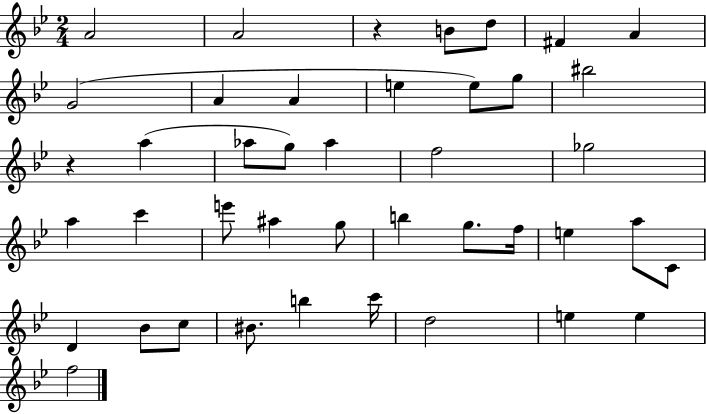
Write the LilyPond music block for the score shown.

{
  \clef treble
  \numericTimeSignature
  \time 2/4
  \key bes \major
  a'2 | a'2 | r4 b'8 d''8 | fis'4 a'4 | \break g'2( | a'4 a'4 | e''4 e''8) g''8 | bis''2 | \break r4 a''4( | aes''8 g''8) aes''4 | f''2 | ges''2 | \break a''4 c'''4 | e'''8 ais''4 g''8 | b''4 g''8. f''16 | e''4 a''8 c'8 | \break d'4 bes'8 c''8 | bis'8. b''4 c'''16 | d''2 | e''4 e''4 | \break f''2 | \bar "|."
}